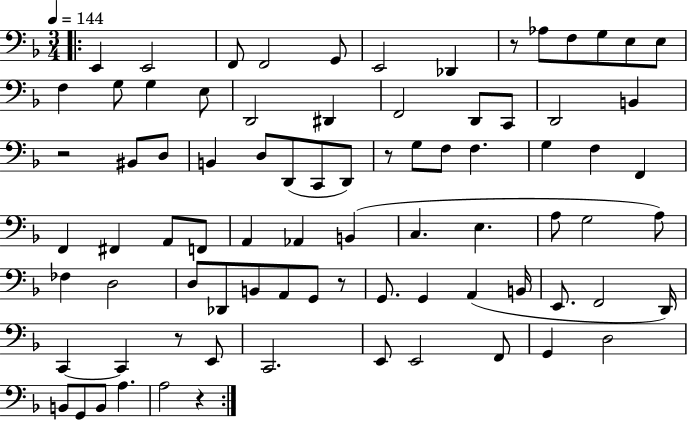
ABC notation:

X:1
T:
M:3/4
L:1/8
Q:1/4=144
K:F clef=bass
|: E,,2 E,,4 | F,, F,,4 G,, | E,,4 _D,,2 | z _A, F, G, E, E, |
F,2 G, G,2 E, | D,,4 ^D,,2 | F,,4 D,, C,, | D,,4 =B,,2 |
z4 ^B,, D, | =B,,2 D, (D,, C,, D,,) | z G, F, F,3 | G,2 F,2 F,,2 |
F,,2 ^F,,2 A,, =F,, | A,,2 _A,,2 (=B,,2 | C,3 E,3 | A, G,4 A,) |
_F,2 D,4 | D, _D,, =B,, A,, G,, z | G,,3/2 G,,2 (A,,2 =B,,/2 | E,,3/2 F,,4 D,,/2) |
C,,2- C,,2 z E,, | C,,6 | E,, E,,4 F,, | G,,2 D,4 |
=B,, G,, =B,, A,3 | A,4 z2 :|